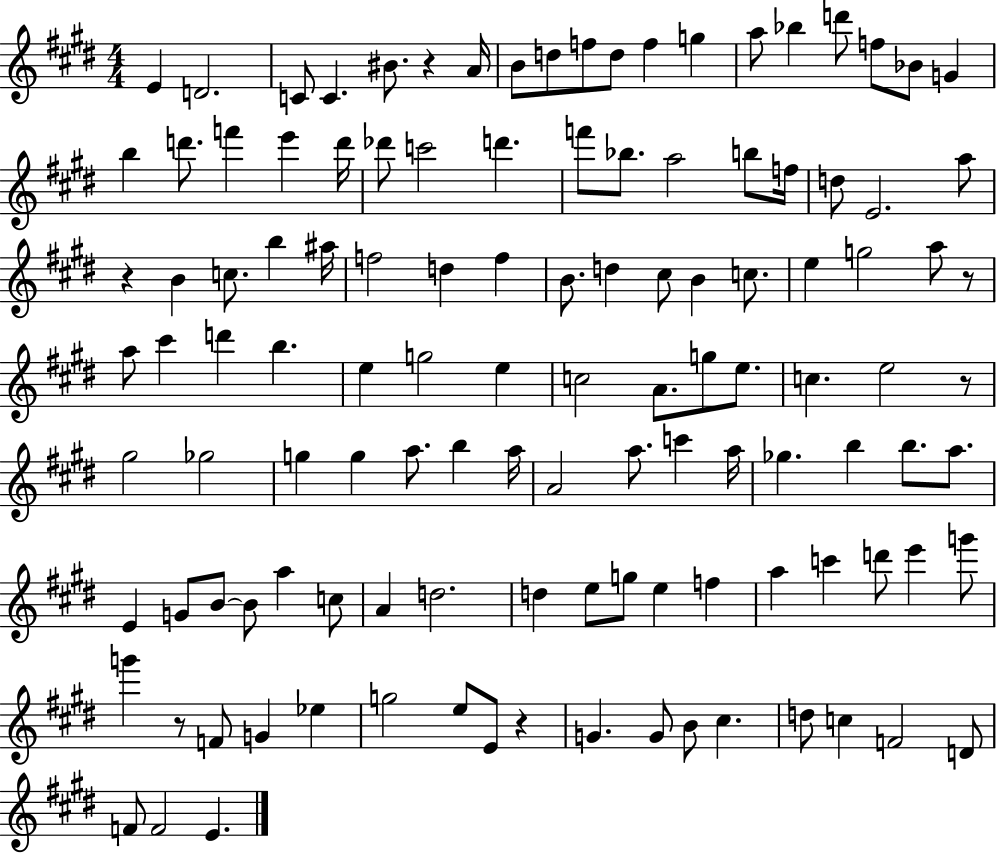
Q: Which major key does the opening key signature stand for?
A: E major